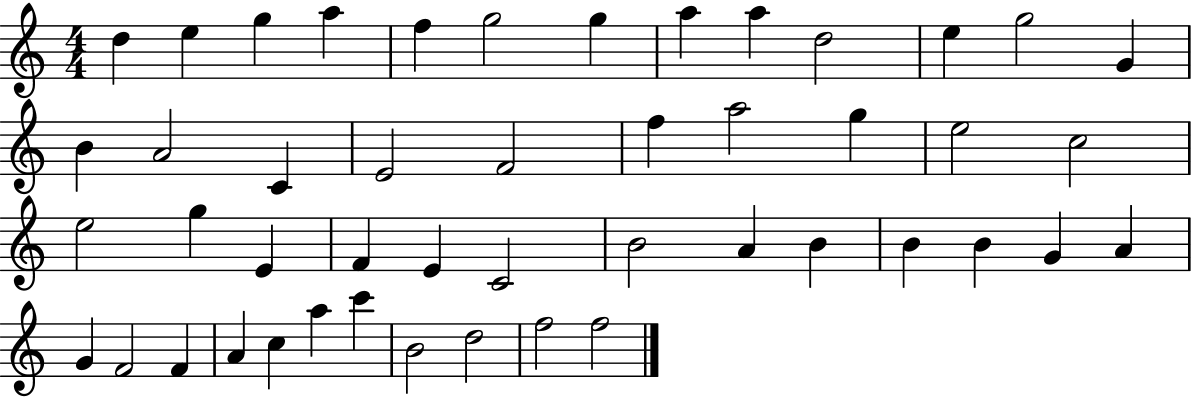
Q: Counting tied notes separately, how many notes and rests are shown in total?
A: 47